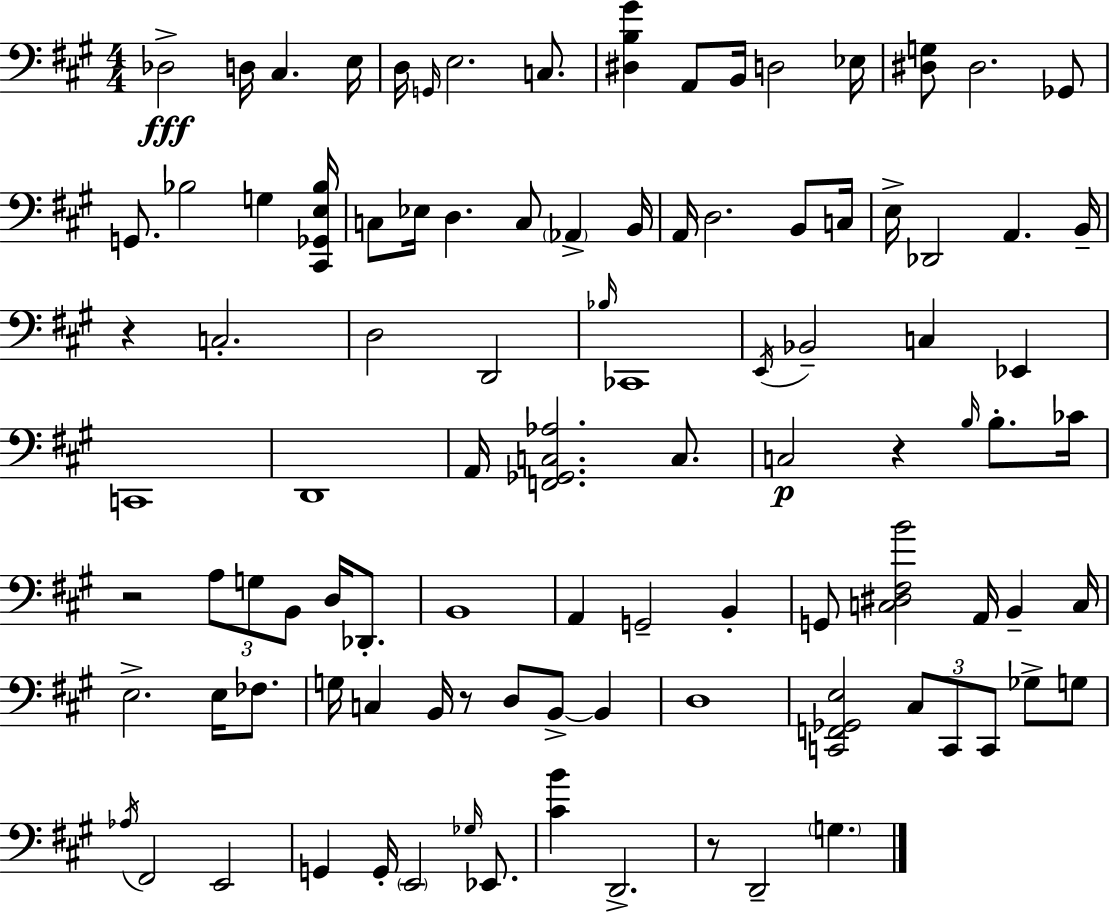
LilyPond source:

{
  \clef bass
  \numericTimeSignature
  \time 4/4
  \key a \major
  des2->\fff d16 cis4. e16 | d16 \grace { g,16 } e2. c8. | <dis b gis'>4 a,8 b,16 d2 ees16 | <dis g>8 dis2. ges,8 | \break g,8. bes2 g4 <cis, ges, e bes>16 | c8 ees16 d4. c8 \parenthesize aes,4-> b,16 | a,16 d2. b,8 c16 | e16-> des,2 a,4. b,16-- | \break r4 c2.-. | d2 d,2 | \grace { bes16 } ces,1 | \acciaccatura { e,16 } bes,2-- c4 ees,4 | \break c,1 | d,1 | a,16 <f, ges, c aes>2. c8. | c2\p r4 \grace { b16 } b8.-. ces'16 | \break r2 \tuplet 3/2 { a8 g8 b,8 } d16 des,8.-. | b,1 | a,4 g,2-- b,4-. | g,8 <c dis fis b'>2 a,16 b,4-- c16 | \break e2.-> e16 fes8. | g16 c4 b,16 r8 d8 b,8->~ b,4 | d1 | <c, f, ges, e>2 \tuplet 3/2 { cis8 c,8 c,8 } ges8-> g8 | \break \acciaccatura { aes16 } fis,2 e,2 | g,4 g,16-. \parenthesize e,2 \grace { ges16 } ees,8. | <cis' b'>4 d,2.-> | r8 d,2-- \parenthesize g4. | \break \bar "|."
}